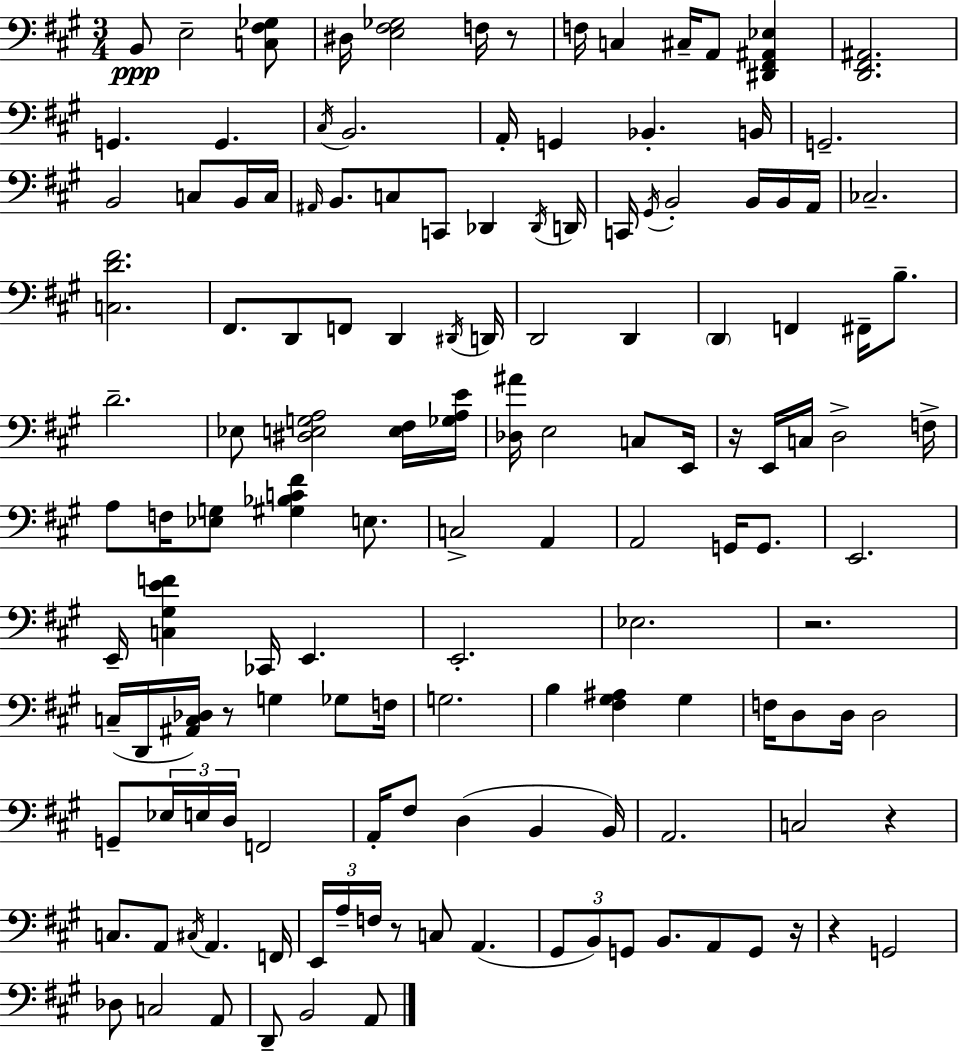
X:1
T:
M:3/4
L:1/8
K:A clef=bass
!ppp!B,, !tenuto!E,4 [=C,F,_G,] | ^D,/2 [E,F,_G,]4 =F,/2 z | =F,/2 =C,2 !tenuto!^C,/2 A,, [^D,,^F,,^A,,_E,]2 | [D,,F,,^A,,]6 |
=G,,3 =G,,3 | {/C,/2} B,,6 | .A,,/2 =G,,2 ._B,,3 =B,,/2 | !tenuto!=G,,6 |
B,,4 =C, B,,/2 =C,/2 | {^A,,/2} B,,3/2 =C, =C,, _D,,2 {/_D,,/2} =D,,/2 | =C,,/2 {/G,,/2} .B,,4 B,,/2 B,,/2 A,,/2 | !tenuto!_C,6 |
[=C,DF]6 | F,,3/2 D,, =F,, D,,2 {/^D,,/2} =D,,/2 | D,,4 D,,2 | D,,2 =F,,2 !tenuto!^F,,/2 !tenuto!B,3/2 |
!tenuto!D6 | _E, [^D,=E,=G,A,]4 [=E,F,]/2 [_G,A,=E]/2 | [_D,^A]/2 E,4 =C, E,,/2 | z/2 E,,/2 =C,/2 !accent!D,4 !accent!=F,/2 |
A, =F,/2 [_E,=G,] [^G,_B,=C^F]2 =E,3/2 | !accent!=C,4 A,,2 | A,,4 =G,,/2 =G,,3/2 | E,,6 |
!tenuto!E,,/2 [=C,G,E=F]2 _C,,/2 E,,3 | .E,,6 | _E,6 | z6 |
(!tenuto!=C,/2 D,,/2 [^A,,=C,_D,]/2) z =G,2 _G, =F,/2 | =G,6 | B,2 [F,G,^A,]2 G,2 | =F,/2 D, D,/2 D,4 |
!tenuto!=G,, (3_E,/2 =E,/2 D,/2 =F,,4 | .A,,/2 F, (D,2 B,,2 B,,/2) | A,,6 | =C,4 z2 |
=C,3/2 A,, {/^C,/2} A,,3 =F,,/2 | (3E,,/2 !tenuto!A,/2 =F,/2 z =C, (A,,3 | (3G,, B,,) =G,, B,,3/2 A,, =G,, z/2 | z2 =G,,4 |
_D, =C,4 A,, | !tenuto!D,, B,,4 A,, |]